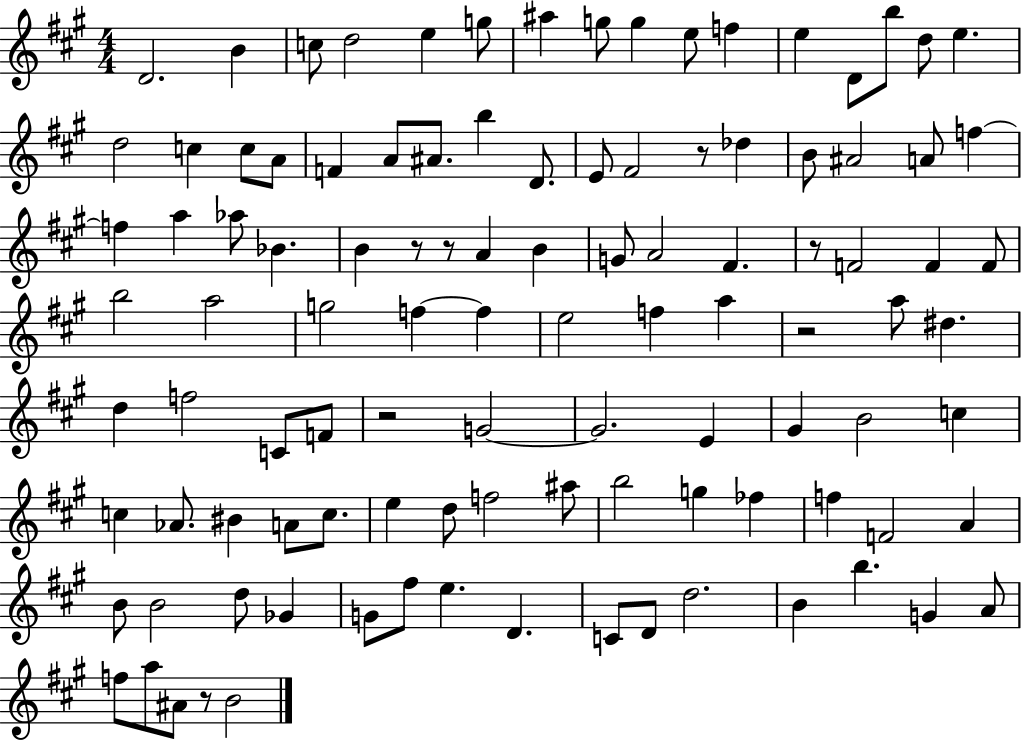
D4/h. B4/q C5/e D5/h E5/q G5/e A#5/q G5/e G5/q E5/e F5/q E5/q D4/e B5/e D5/e E5/q. D5/h C5/q C5/e A4/e F4/q A4/e A#4/e. B5/q D4/e. E4/e F#4/h R/e Db5/q B4/e A#4/h A4/e F5/q F5/q A5/q Ab5/e Bb4/q. B4/q R/e R/e A4/q B4/q G4/e A4/h F#4/q. R/e F4/h F4/q F4/e B5/h A5/h G5/h F5/q F5/q E5/h F5/q A5/q R/h A5/e D#5/q. D5/q F5/h C4/e F4/e R/h G4/h G4/h. E4/q G#4/q B4/h C5/q C5/q Ab4/e. B#4/q A4/e C5/e. E5/q D5/e F5/h A#5/e B5/h G5/q Fb5/q F5/q F4/h A4/q B4/e B4/h D5/e Gb4/q G4/e F#5/e E5/q. D4/q. C4/e D4/e D5/h. B4/q B5/q. G4/q A4/e F5/e A5/e A#4/e R/e B4/h